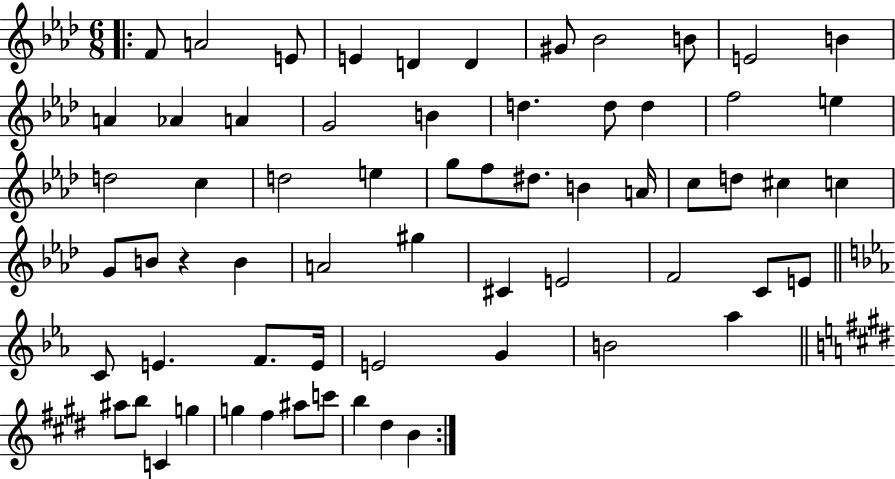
F4/e A4/h E4/e E4/q D4/q D4/q G#4/e Bb4/h B4/e E4/h B4/q A4/q Ab4/q A4/q G4/h B4/q D5/q. D5/e D5/q F5/h E5/q D5/h C5/q D5/h E5/q G5/e F5/e D#5/e. B4/q A4/s C5/e D5/e C#5/q C5/q G4/e B4/e R/q B4/q A4/h G#5/q C#4/q E4/h F4/h C4/e E4/e C4/e E4/q. F4/e. E4/s E4/h G4/q B4/h Ab5/q A#5/e B5/e C4/q G5/q G5/q F#5/q A#5/e C6/e B5/q D#5/q B4/q